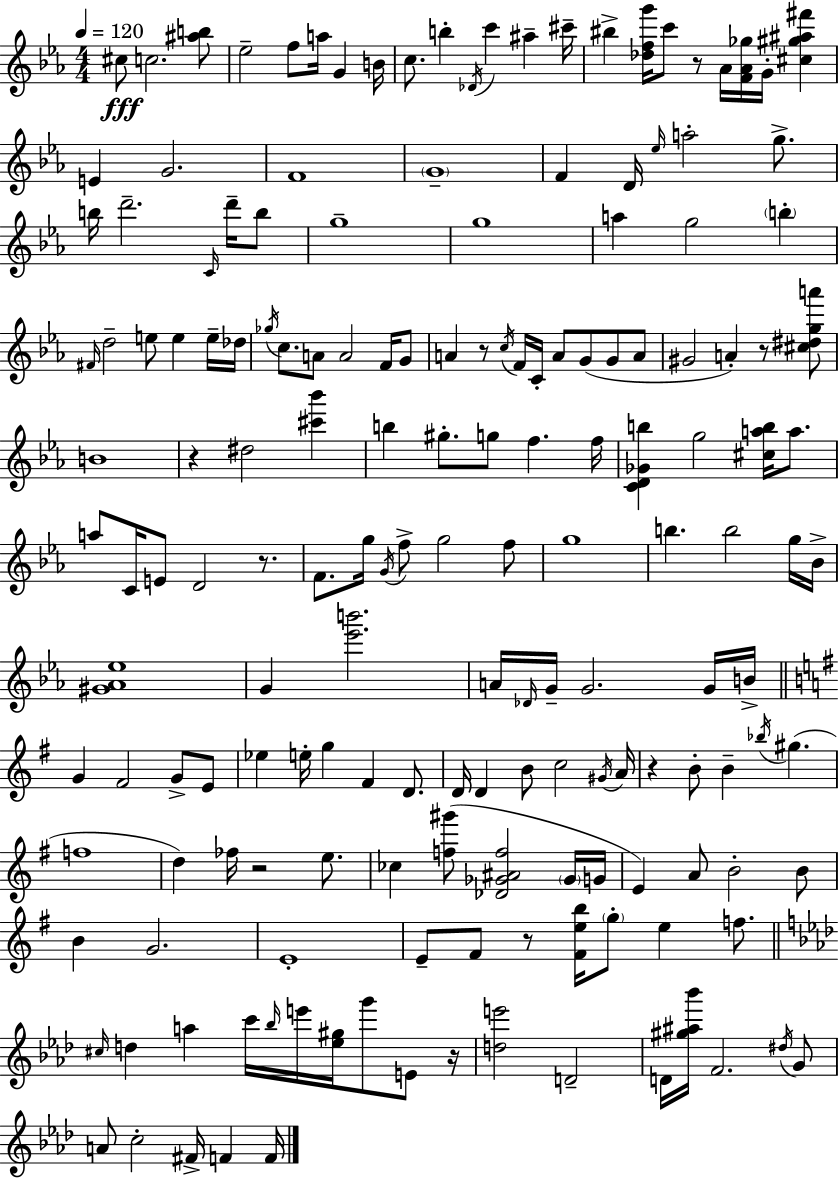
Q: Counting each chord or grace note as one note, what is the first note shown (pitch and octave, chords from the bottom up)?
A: C#5